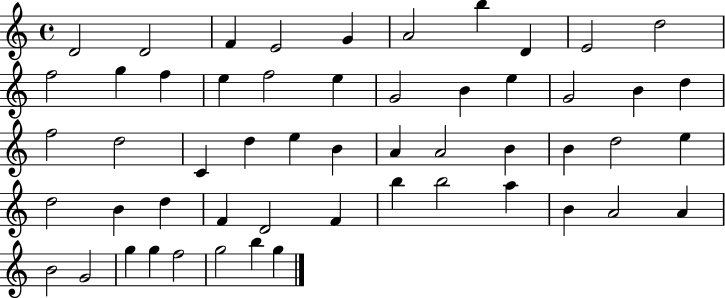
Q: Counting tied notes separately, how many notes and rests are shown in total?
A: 54